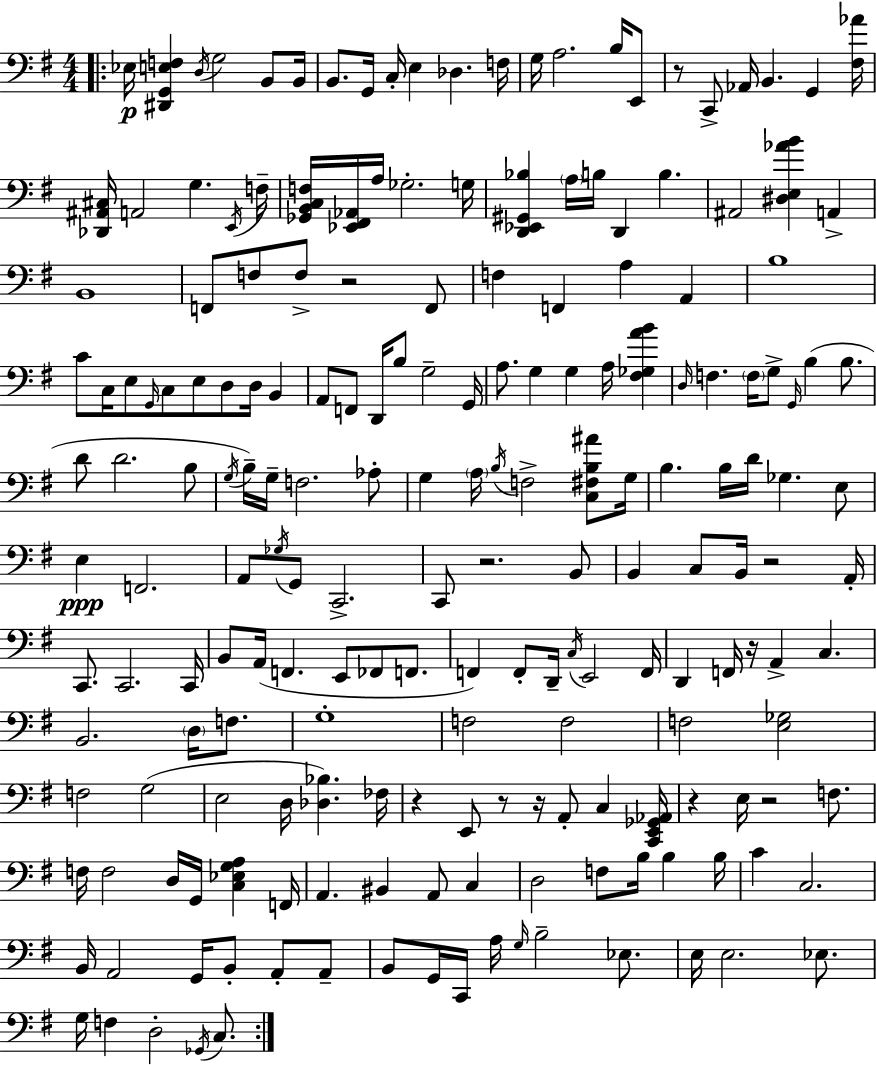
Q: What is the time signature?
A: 4/4